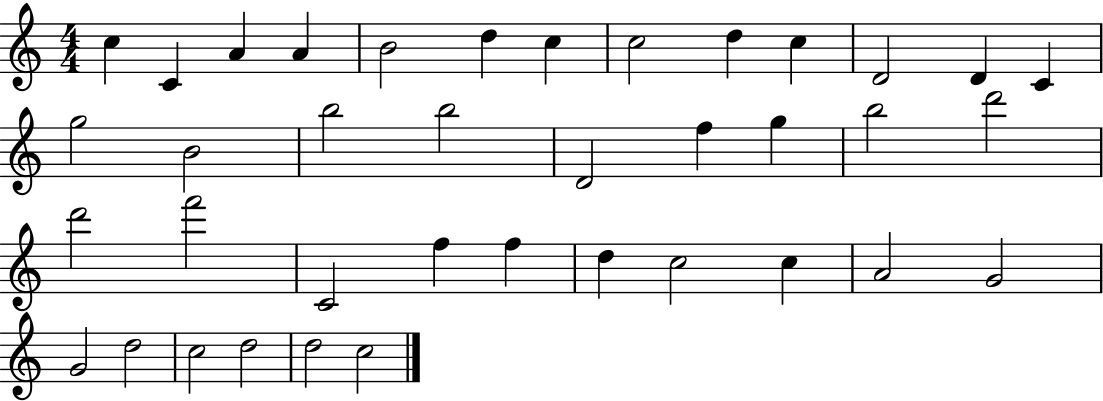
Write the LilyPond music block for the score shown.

{
  \clef treble
  \numericTimeSignature
  \time 4/4
  \key c \major
  c''4 c'4 a'4 a'4 | b'2 d''4 c''4 | c''2 d''4 c''4 | d'2 d'4 c'4 | \break g''2 b'2 | b''2 b''2 | d'2 f''4 g''4 | b''2 d'''2 | \break d'''2 f'''2 | c'2 f''4 f''4 | d''4 c''2 c''4 | a'2 g'2 | \break g'2 d''2 | c''2 d''2 | d''2 c''2 | \bar "|."
}